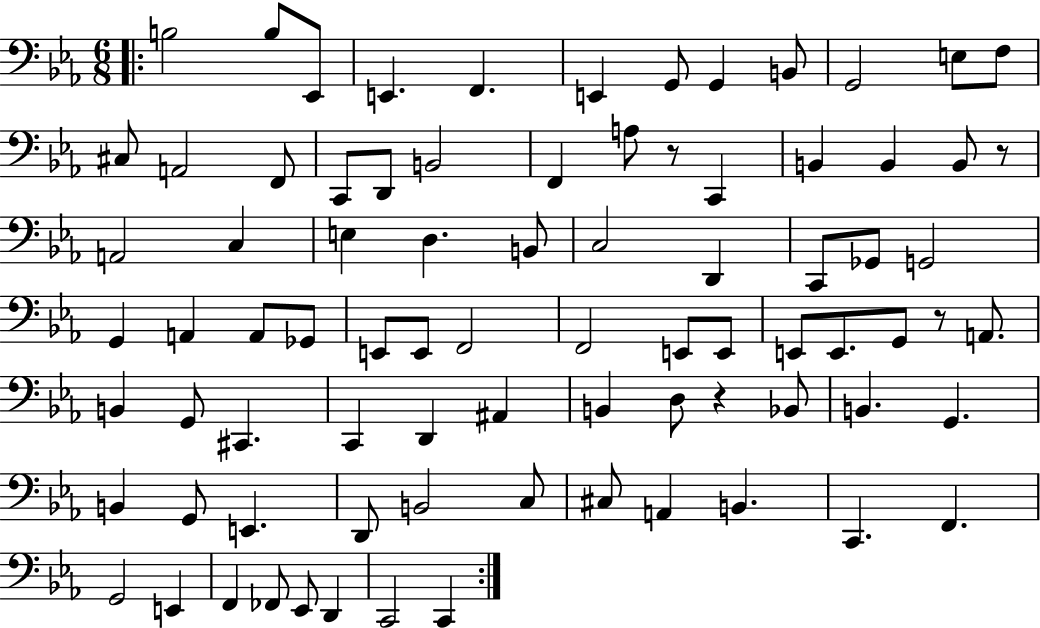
{
  \clef bass
  \numericTimeSignature
  \time 6/8
  \key ees \major
  \repeat volta 2 { \bar ".|:" b2 b8 ees,8 | e,4. f,4. | e,4 g,8 g,4 b,8 | g,2 e8 f8 | \break cis8 a,2 f,8 | c,8 d,8 b,2 | f,4 a8 r8 c,4 | b,4 b,4 b,8 r8 | \break a,2 c4 | e4 d4. b,8 | c2 d,4 | c,8 ges,8 g,2 | \break g,4 a,4 a,8 ges,8 | e,8 e,8 f,2 | f,2 e,8 e,8 | e,8 e,8. g,8 r8 a,8. | \break b,4 g,8 cis,4. | c,4 d,4 ais,4 | b,4 d8 r4 bes,8 | b,4. g,4. | \break b,4 g,8 e,4. | d,8 b,2 c8 | cis8 a,4 b,4. | c,4. f,4. | \break g,2 e,4 | f,4 fes,8 ees,8 d,4 | c,2 c,4 | }
}